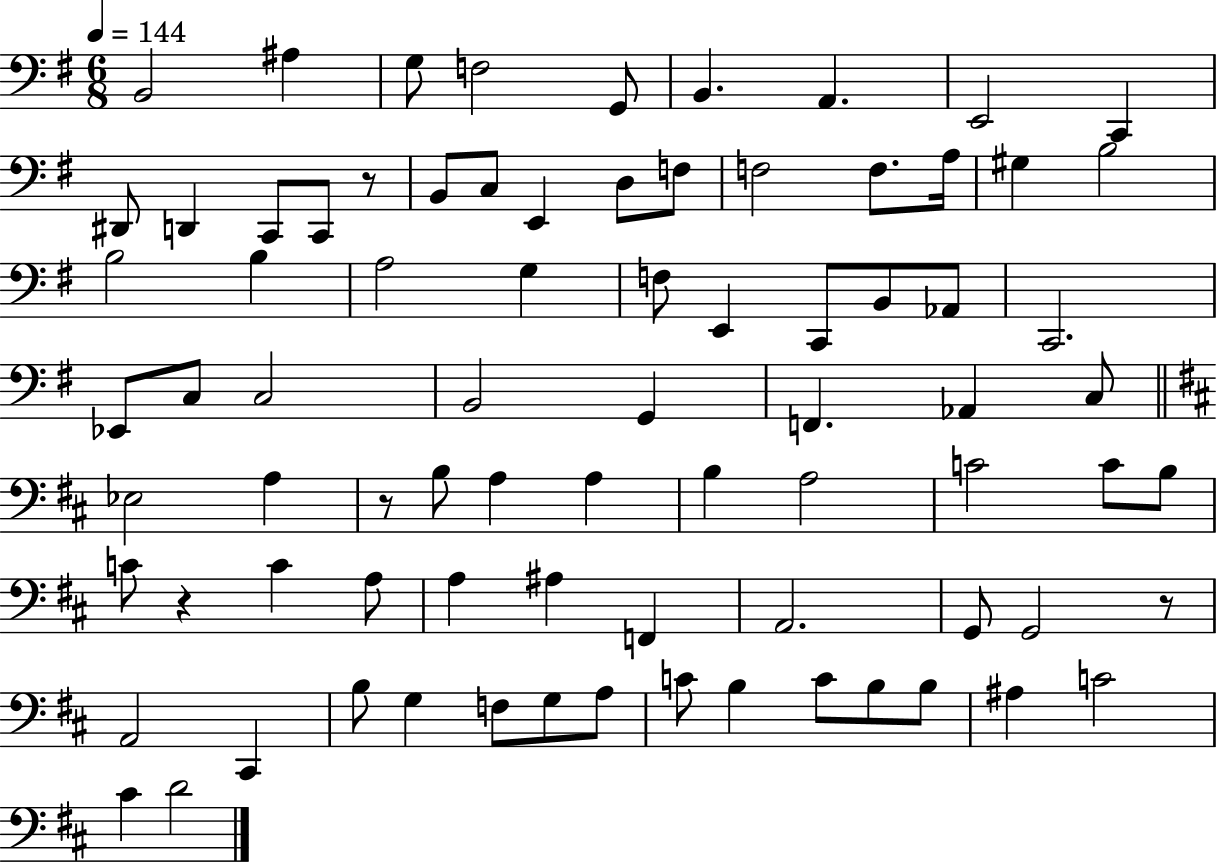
{
  \clef bass
  \numericTimeSignature
  \time 6/8
  \key g \major
  \tempo 4 = 144
  b,2 ais4 | g8 f2 g,8 | b,4. a,4. | e,2 c,4 | \break dis,8 d,4 c,8 c,8 r8 | b,8 c8 e,4 d8 f8 | f2 f8. a16 | gis4 b2 | \break b2 b4 | a2 g4 | f8 e,4 c,8 b,8 aes,8 | c,2. | \break ees,8 c8 c2 | b,2 g,4 | f,4. aes,4 c8 | \bar "||" \break \key b \minor ees2 a4 | r8 b8 a4 a4 | b4 a2 | c'2 c'8 b8 | \break c'8 r4 c'4 a8 | a4 ais4 f,4 | a,2. | g,8 g,2 r8 | \break a,2 cis,4 | b8 g4 f8 g8 a8 | c'8 b4 c'8 b8 b8 | ais4 c'2 | \break cis'4 d'2 | \bar "|."
}